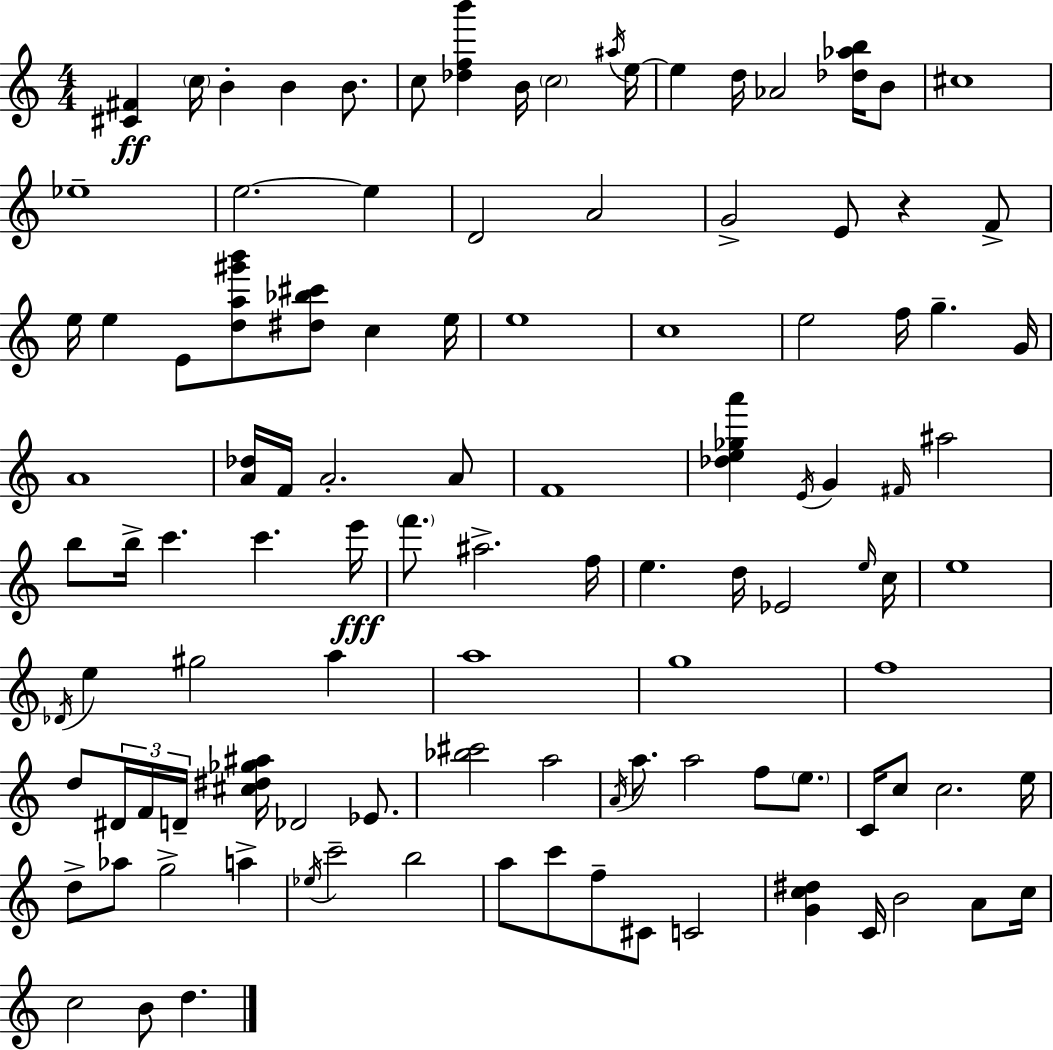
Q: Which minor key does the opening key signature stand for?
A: A minor